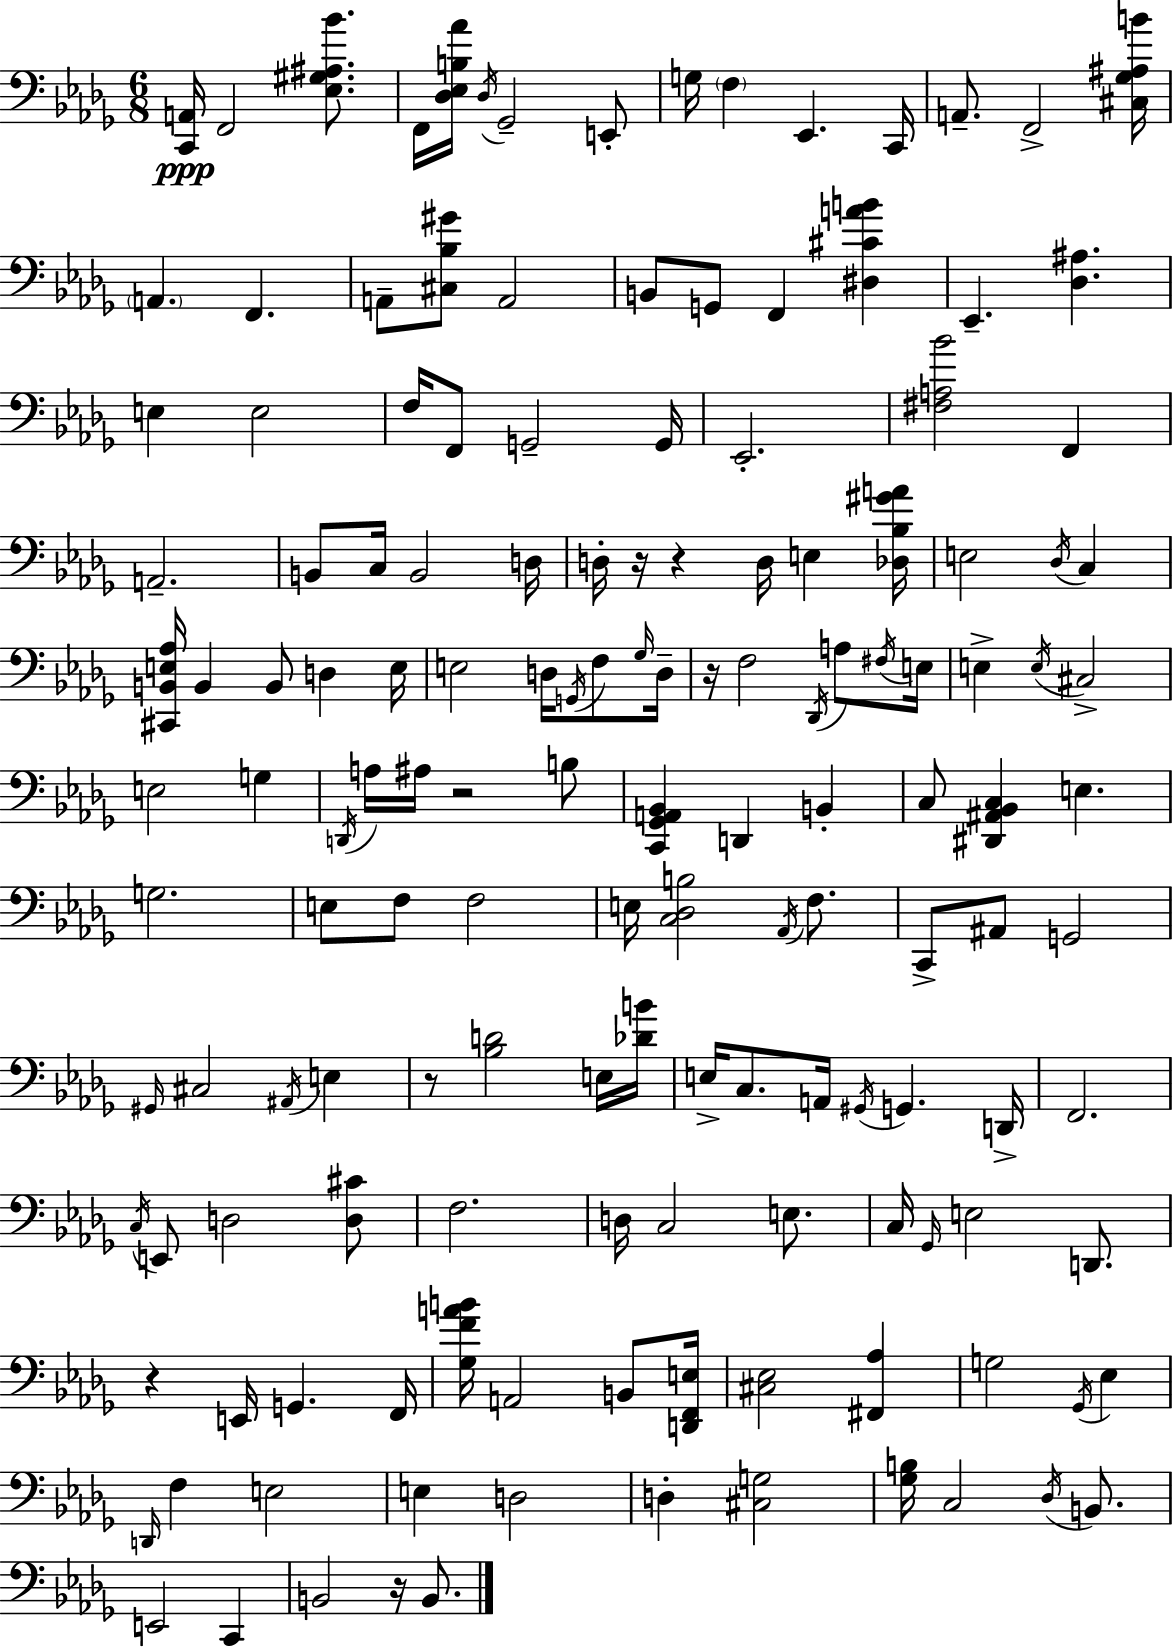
[C2,A2]/s F2/h [Eb3,G#3,A#3,Bb4]/e. F2/s [Db3,Eb3,B3,Ab4]/s {Db3/s} Gb2/h E2/e G3/s F3/q Eb2/q. C2/s A2/e. F2/h [C#3,Gb3,A#3,B4]/s A2/q. F2/q. A2/e [C#3,Bb3,G#4]/e A2/h B2/e G2/e F2/q [D#3,C#4,A4,B4]/q Eb2/q. [Db3,A#3]/q. E3/q E3/h F3/s F2/e G2/h G2/s Eb2/h. [F#3,A3,Bb4]/h F2/q A2/h. B2/e C3/s B2/h D3/s D3/s R/s R/q D3/s E3/q [Db3,Bb3,G#4,A4]/s E3/h {Db3/s} C3/q [C#2,B2,E3,Ab3]/s B2/q B2/e D3/q E3/s E3/h D3/s {G2/s} F3/e {Gb3/s} D3/s R/s F3/h {Db2/s} A3/e {F#3/s} E3/s E3/q {E3/s} C#3/h E3/h G3/q {D2/s} A3/s A#3/s R/h B3/e [C2,Gb2,A2,Bb2]/q D2/q B2/q C3/e [D#2,A#2,Bb2,C3]/q E3/q. G3/h. E3/e F3/e F3/h E3/s [C3,Db3,B3]/h {Ab2/s} F3/e. C2/e A#2/e G2/h {G#2/s} C#3/h {A#2/s} E3/q R/e [Bb3,D4]/h E3/s [Db4,B4]/s E3/s C3/e. A2/s {G#2/s} G2/q. D2/s F2/h. {C3/s} E2/e D3/h [D3,C#4]/e F3/h. D3/s C3/h E3/e. C3/s {Gb2/s} E3/h D2/e. R/q E2/s G2/q. F2/s [Gb3,F4,A4,B4]/s A2/h B2/e [D2,F2,E3]/s [C#3,Eb3]/h [F#2,Ab3]/q G3/h {Gb2/s} Eb3/q {D2/s} F3/q E3/h E3/q D3/h D3/q [C#3,G3]/h [Gb3,B3]/s C3/h {Db3/s} B2/e. E2/h C2/q B2/h R/s B2/e.